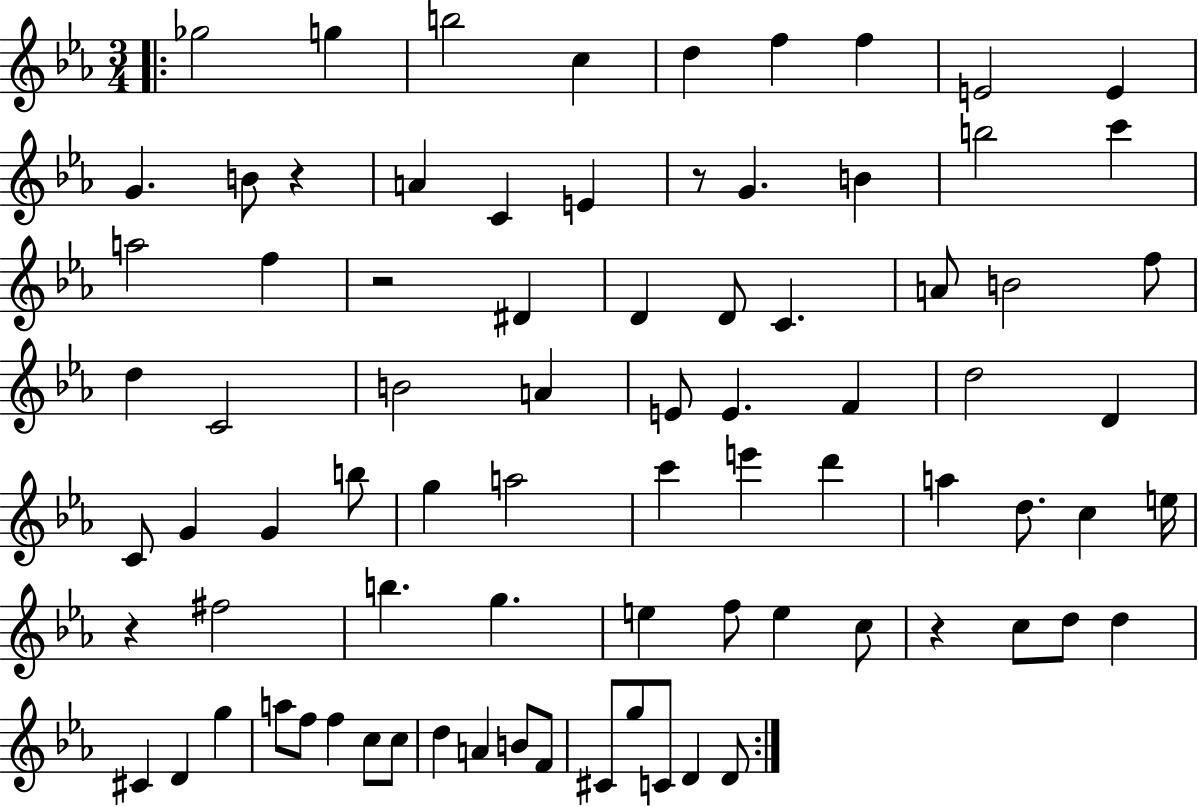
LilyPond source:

{
  \clef treble
  \numericTimeSignature
  \time 3/4
  \key ees \major
  \repeat volta 2 { \bar ".|:" ges''2 g''4 | b''2 c''4 | d''4 f''4 f''4 | e'2 e'4 | \break g'4. b'8 r4 | a'4 c'4 e'4 | r8 g'4. b'4 | b''2 c'''4 | \break a''2 f''4 | r2 dis'4 | d'4 d'8 c'4. | a'8 b'2 f''8 | \break d''4 c'2 | b'2 a'4 | e'8 e'4. f'4 | d''2 d'4 | \break c'8 g'4 g'4 b''8 | g''4 a''2 | c'''4 e'''4 d'''4 | a''4 d''8. c''4 e''16 | \break r4 fis''2 | b''4. g''4. | e''4 f''8 e''4 c''8 | r4 c''8 d''8 d''4 | \break cis'4 d'4 g''4 | a''8 f''8 f''4 c''8 c''8 | d''4 a'4 b'8 f'8 | cis'8 g''8 c'8 d'4 d'8 | \break }
}